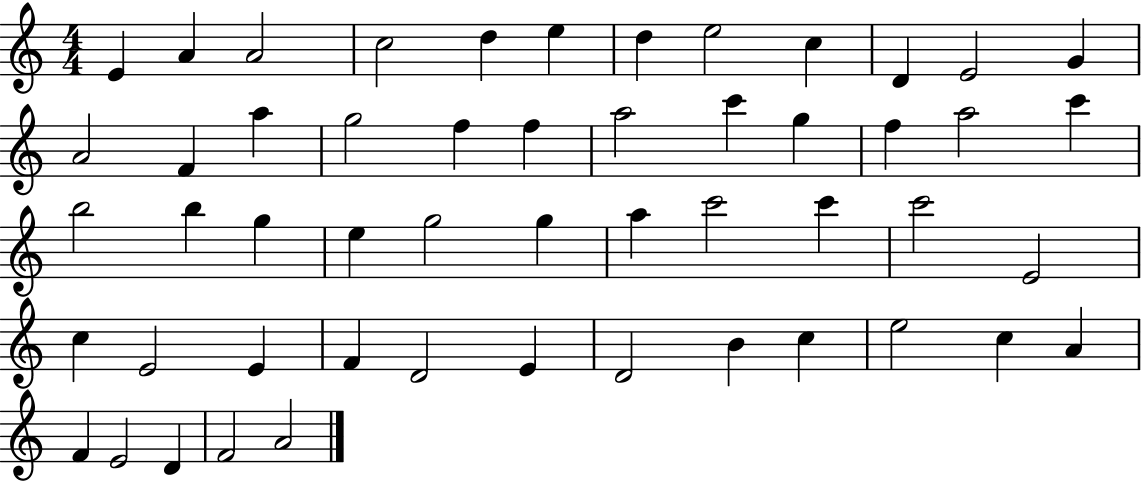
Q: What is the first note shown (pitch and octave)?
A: E4